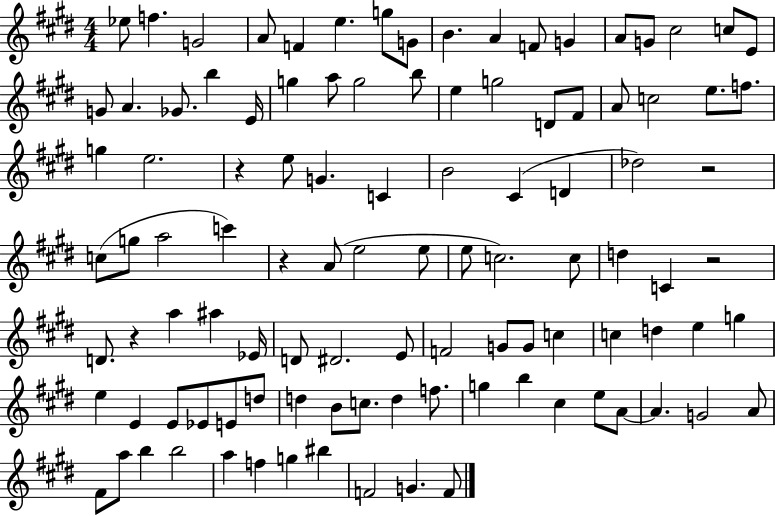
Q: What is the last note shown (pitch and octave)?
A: F4